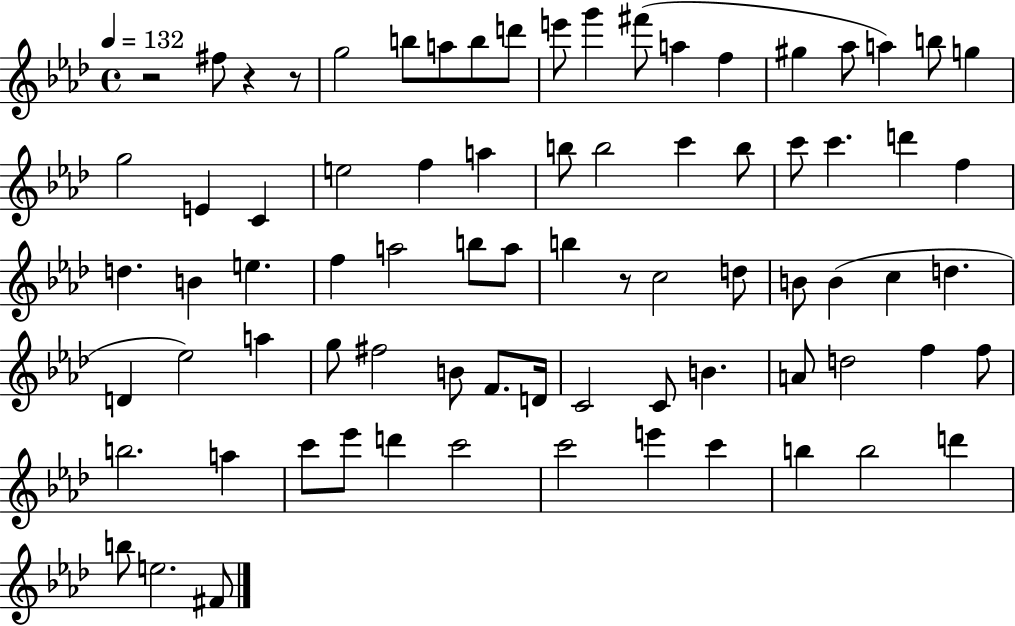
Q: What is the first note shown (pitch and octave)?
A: F#5